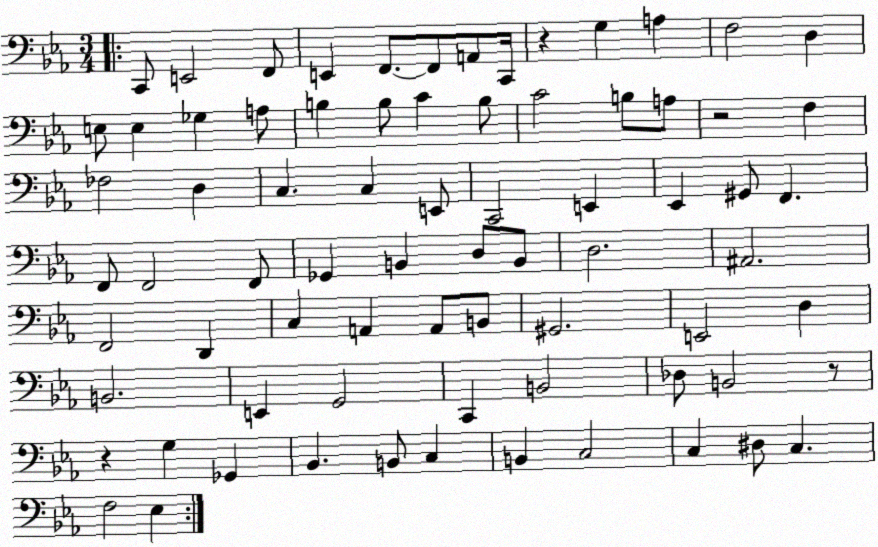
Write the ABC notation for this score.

X:1
T:
M:3/4
L:1/8
K:Eb clef=bass
|: C,, =E,,4 F,, | =E,,2 F,,3/2- F,, =A,, C,,/2 | z2 G,2 =A,2 | F,4 D,2 |
=E, =E,2 _G,2 =A, | =B,2 =B, C2 =B, | C4 =B, =A, | z4 F,2 |
_F,4 D,2 | C,3 C,2 =E,, | C,,4 =E,,2 | E,,2 ^G,, F,,3 |
F,, F,,4 F,, | _G,,2 =B,,2 D, =B,, | D,6 | ^A,,6 |
F,,4 D,,2 | C,2 =A,,2 =A,, =B,, | ^G,,6 | =E,,4 D,2 |
=B,,6 | =E,,2 G,,4 | C,,2 =B,,4 | _D, =B,,4 z |
z2 G,2 _G,,2 | B,,3 =B,, C,2 | =B,,2 C,4 | C,2 ^D, C,3 |
F,4 E,2 :|